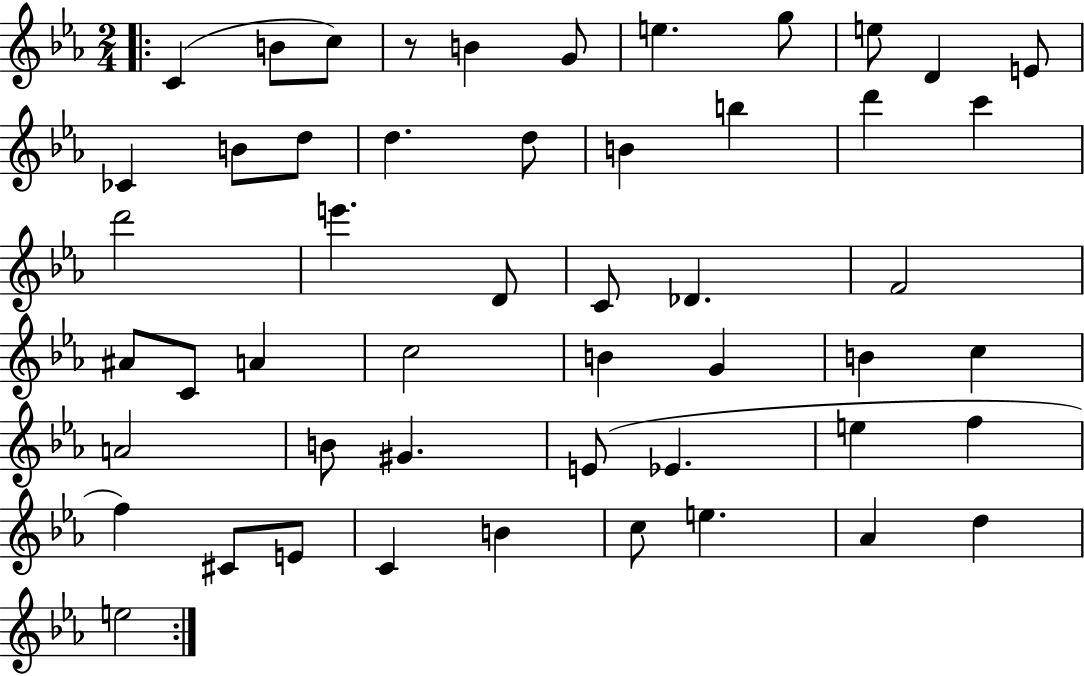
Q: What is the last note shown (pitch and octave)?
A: E5